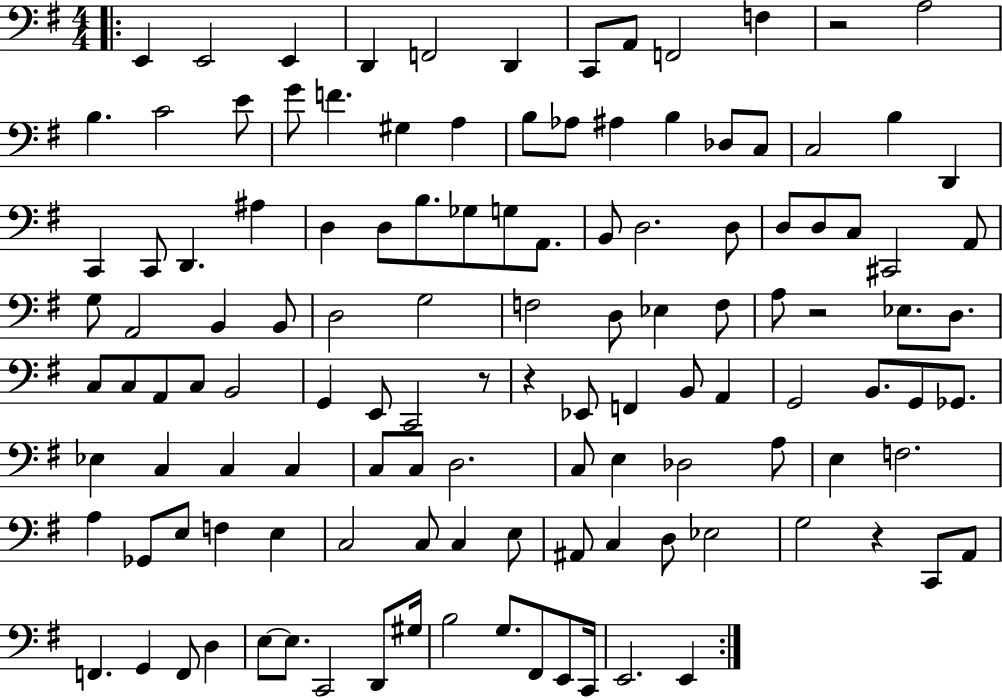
X:1
T:
M:4/4
L:1/8
K:G clef=bass
|: E,,2 E,,4 E,,2 | D,,2 =F,,4 D,,2 | C,, A,, =F,,4 =F,2 | z4 A,4 |
B,3 C4 E | G =F3 ^G,2 A,2 | B, _A, ^A,2 B,2 _D, C, | C,4 B,2 D,,2 |
C,,2 C,, D,,3 ^A,2 | D,2 D, B,3/2 _G, =G, A,,3/2 | B,, D,6 D, | D, D, C, ^C,,4 A,, |
G, A,,4 B,,2 B,, | D,4 G,4 | =F,4 D, _E,2 =F, | A, z4 _E,3/2 D,3/2 |
C, C, A,, C, B,,4 | G,,2 E,, C,,4 z | z2 _E,, =F,,2 B,, A,,2 | G,,4 B,,3/2 G,, _G,,3/2 |
_E,2 C,2 C,2 C,2 | C, C, D,6 | C, E,2 _D,4 A, | E,2 =F,6 |
A,2 _G,, E, =F,2 E,2 | C,4 C, C,2 E, | ^A,, C,2 D, _E,4 | G,4 z2 C,, A,, |
=F,,3 G,,2 =F,, D,2 | E,- E,3/2 C,,4 D,, ^G,/2 | B,4 G,3/2 F,, E,, C,,/2 | E,,6 E,,2 :|